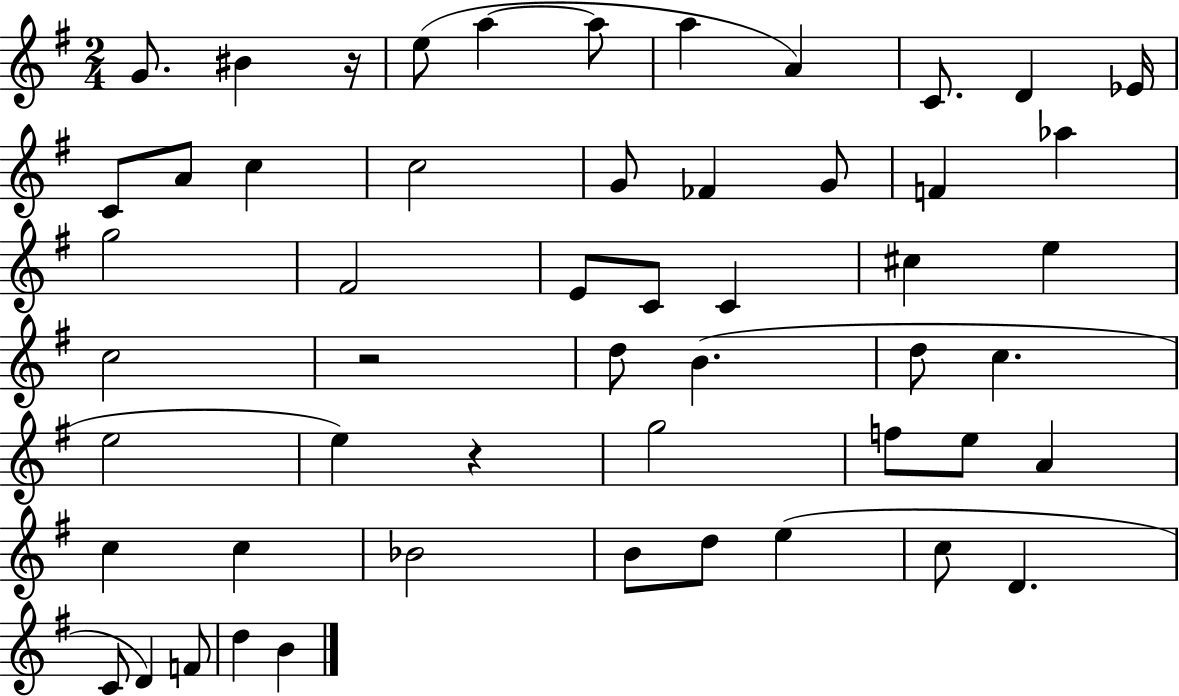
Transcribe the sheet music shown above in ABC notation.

X:1
T:
M:2/4
L:1/8
K:G
G3/2 ^B2 z/2 | (e a2- a | a2 A2) | C3/2 D2 _E/2 |
C A c2 | c4 | G _F2 G | =F2 _a2 |
g4 | F4 | E C C2 | ^c2 e2 |
c4 | z4 | d (B3 | d c3 |
e4 | e2) z2 | g4 | =f e A2 |
c2 c2 | _B4 | B d (e2 | c D3 |
C D2) =F | d2 B2 |]